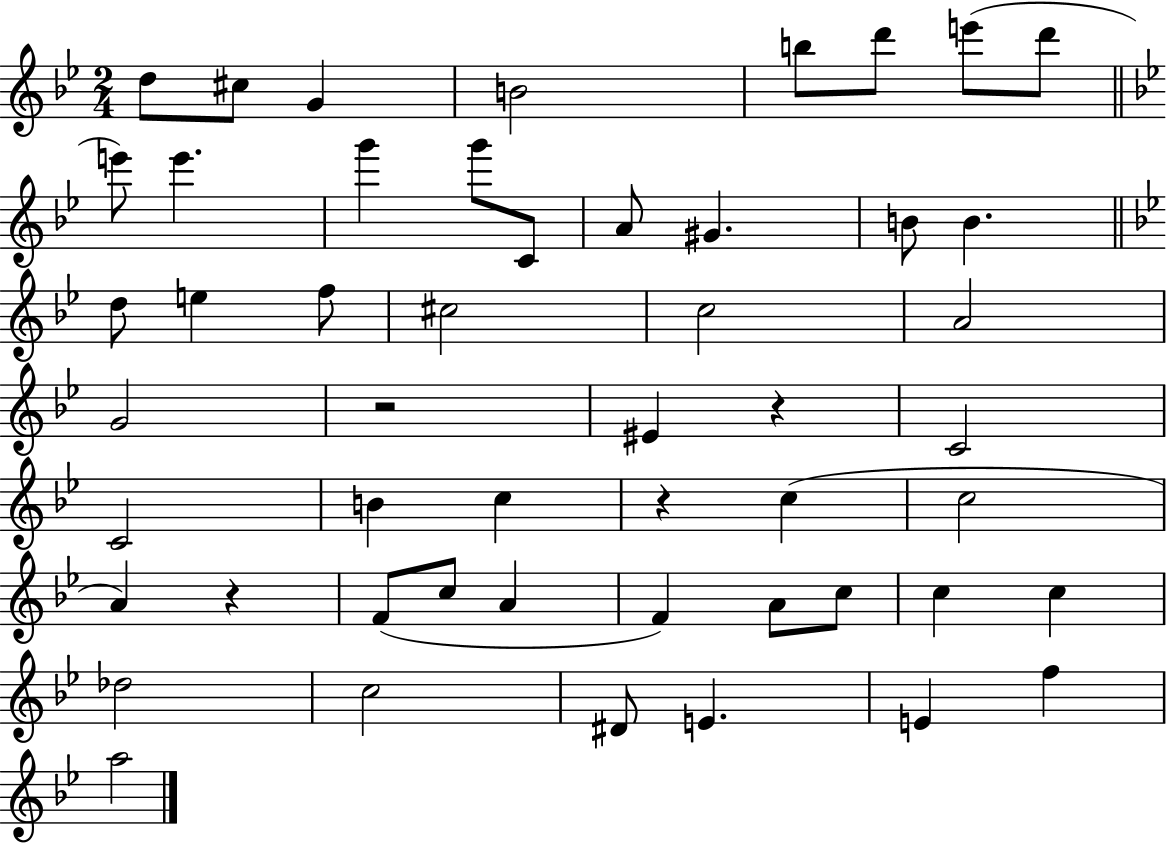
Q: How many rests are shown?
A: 4